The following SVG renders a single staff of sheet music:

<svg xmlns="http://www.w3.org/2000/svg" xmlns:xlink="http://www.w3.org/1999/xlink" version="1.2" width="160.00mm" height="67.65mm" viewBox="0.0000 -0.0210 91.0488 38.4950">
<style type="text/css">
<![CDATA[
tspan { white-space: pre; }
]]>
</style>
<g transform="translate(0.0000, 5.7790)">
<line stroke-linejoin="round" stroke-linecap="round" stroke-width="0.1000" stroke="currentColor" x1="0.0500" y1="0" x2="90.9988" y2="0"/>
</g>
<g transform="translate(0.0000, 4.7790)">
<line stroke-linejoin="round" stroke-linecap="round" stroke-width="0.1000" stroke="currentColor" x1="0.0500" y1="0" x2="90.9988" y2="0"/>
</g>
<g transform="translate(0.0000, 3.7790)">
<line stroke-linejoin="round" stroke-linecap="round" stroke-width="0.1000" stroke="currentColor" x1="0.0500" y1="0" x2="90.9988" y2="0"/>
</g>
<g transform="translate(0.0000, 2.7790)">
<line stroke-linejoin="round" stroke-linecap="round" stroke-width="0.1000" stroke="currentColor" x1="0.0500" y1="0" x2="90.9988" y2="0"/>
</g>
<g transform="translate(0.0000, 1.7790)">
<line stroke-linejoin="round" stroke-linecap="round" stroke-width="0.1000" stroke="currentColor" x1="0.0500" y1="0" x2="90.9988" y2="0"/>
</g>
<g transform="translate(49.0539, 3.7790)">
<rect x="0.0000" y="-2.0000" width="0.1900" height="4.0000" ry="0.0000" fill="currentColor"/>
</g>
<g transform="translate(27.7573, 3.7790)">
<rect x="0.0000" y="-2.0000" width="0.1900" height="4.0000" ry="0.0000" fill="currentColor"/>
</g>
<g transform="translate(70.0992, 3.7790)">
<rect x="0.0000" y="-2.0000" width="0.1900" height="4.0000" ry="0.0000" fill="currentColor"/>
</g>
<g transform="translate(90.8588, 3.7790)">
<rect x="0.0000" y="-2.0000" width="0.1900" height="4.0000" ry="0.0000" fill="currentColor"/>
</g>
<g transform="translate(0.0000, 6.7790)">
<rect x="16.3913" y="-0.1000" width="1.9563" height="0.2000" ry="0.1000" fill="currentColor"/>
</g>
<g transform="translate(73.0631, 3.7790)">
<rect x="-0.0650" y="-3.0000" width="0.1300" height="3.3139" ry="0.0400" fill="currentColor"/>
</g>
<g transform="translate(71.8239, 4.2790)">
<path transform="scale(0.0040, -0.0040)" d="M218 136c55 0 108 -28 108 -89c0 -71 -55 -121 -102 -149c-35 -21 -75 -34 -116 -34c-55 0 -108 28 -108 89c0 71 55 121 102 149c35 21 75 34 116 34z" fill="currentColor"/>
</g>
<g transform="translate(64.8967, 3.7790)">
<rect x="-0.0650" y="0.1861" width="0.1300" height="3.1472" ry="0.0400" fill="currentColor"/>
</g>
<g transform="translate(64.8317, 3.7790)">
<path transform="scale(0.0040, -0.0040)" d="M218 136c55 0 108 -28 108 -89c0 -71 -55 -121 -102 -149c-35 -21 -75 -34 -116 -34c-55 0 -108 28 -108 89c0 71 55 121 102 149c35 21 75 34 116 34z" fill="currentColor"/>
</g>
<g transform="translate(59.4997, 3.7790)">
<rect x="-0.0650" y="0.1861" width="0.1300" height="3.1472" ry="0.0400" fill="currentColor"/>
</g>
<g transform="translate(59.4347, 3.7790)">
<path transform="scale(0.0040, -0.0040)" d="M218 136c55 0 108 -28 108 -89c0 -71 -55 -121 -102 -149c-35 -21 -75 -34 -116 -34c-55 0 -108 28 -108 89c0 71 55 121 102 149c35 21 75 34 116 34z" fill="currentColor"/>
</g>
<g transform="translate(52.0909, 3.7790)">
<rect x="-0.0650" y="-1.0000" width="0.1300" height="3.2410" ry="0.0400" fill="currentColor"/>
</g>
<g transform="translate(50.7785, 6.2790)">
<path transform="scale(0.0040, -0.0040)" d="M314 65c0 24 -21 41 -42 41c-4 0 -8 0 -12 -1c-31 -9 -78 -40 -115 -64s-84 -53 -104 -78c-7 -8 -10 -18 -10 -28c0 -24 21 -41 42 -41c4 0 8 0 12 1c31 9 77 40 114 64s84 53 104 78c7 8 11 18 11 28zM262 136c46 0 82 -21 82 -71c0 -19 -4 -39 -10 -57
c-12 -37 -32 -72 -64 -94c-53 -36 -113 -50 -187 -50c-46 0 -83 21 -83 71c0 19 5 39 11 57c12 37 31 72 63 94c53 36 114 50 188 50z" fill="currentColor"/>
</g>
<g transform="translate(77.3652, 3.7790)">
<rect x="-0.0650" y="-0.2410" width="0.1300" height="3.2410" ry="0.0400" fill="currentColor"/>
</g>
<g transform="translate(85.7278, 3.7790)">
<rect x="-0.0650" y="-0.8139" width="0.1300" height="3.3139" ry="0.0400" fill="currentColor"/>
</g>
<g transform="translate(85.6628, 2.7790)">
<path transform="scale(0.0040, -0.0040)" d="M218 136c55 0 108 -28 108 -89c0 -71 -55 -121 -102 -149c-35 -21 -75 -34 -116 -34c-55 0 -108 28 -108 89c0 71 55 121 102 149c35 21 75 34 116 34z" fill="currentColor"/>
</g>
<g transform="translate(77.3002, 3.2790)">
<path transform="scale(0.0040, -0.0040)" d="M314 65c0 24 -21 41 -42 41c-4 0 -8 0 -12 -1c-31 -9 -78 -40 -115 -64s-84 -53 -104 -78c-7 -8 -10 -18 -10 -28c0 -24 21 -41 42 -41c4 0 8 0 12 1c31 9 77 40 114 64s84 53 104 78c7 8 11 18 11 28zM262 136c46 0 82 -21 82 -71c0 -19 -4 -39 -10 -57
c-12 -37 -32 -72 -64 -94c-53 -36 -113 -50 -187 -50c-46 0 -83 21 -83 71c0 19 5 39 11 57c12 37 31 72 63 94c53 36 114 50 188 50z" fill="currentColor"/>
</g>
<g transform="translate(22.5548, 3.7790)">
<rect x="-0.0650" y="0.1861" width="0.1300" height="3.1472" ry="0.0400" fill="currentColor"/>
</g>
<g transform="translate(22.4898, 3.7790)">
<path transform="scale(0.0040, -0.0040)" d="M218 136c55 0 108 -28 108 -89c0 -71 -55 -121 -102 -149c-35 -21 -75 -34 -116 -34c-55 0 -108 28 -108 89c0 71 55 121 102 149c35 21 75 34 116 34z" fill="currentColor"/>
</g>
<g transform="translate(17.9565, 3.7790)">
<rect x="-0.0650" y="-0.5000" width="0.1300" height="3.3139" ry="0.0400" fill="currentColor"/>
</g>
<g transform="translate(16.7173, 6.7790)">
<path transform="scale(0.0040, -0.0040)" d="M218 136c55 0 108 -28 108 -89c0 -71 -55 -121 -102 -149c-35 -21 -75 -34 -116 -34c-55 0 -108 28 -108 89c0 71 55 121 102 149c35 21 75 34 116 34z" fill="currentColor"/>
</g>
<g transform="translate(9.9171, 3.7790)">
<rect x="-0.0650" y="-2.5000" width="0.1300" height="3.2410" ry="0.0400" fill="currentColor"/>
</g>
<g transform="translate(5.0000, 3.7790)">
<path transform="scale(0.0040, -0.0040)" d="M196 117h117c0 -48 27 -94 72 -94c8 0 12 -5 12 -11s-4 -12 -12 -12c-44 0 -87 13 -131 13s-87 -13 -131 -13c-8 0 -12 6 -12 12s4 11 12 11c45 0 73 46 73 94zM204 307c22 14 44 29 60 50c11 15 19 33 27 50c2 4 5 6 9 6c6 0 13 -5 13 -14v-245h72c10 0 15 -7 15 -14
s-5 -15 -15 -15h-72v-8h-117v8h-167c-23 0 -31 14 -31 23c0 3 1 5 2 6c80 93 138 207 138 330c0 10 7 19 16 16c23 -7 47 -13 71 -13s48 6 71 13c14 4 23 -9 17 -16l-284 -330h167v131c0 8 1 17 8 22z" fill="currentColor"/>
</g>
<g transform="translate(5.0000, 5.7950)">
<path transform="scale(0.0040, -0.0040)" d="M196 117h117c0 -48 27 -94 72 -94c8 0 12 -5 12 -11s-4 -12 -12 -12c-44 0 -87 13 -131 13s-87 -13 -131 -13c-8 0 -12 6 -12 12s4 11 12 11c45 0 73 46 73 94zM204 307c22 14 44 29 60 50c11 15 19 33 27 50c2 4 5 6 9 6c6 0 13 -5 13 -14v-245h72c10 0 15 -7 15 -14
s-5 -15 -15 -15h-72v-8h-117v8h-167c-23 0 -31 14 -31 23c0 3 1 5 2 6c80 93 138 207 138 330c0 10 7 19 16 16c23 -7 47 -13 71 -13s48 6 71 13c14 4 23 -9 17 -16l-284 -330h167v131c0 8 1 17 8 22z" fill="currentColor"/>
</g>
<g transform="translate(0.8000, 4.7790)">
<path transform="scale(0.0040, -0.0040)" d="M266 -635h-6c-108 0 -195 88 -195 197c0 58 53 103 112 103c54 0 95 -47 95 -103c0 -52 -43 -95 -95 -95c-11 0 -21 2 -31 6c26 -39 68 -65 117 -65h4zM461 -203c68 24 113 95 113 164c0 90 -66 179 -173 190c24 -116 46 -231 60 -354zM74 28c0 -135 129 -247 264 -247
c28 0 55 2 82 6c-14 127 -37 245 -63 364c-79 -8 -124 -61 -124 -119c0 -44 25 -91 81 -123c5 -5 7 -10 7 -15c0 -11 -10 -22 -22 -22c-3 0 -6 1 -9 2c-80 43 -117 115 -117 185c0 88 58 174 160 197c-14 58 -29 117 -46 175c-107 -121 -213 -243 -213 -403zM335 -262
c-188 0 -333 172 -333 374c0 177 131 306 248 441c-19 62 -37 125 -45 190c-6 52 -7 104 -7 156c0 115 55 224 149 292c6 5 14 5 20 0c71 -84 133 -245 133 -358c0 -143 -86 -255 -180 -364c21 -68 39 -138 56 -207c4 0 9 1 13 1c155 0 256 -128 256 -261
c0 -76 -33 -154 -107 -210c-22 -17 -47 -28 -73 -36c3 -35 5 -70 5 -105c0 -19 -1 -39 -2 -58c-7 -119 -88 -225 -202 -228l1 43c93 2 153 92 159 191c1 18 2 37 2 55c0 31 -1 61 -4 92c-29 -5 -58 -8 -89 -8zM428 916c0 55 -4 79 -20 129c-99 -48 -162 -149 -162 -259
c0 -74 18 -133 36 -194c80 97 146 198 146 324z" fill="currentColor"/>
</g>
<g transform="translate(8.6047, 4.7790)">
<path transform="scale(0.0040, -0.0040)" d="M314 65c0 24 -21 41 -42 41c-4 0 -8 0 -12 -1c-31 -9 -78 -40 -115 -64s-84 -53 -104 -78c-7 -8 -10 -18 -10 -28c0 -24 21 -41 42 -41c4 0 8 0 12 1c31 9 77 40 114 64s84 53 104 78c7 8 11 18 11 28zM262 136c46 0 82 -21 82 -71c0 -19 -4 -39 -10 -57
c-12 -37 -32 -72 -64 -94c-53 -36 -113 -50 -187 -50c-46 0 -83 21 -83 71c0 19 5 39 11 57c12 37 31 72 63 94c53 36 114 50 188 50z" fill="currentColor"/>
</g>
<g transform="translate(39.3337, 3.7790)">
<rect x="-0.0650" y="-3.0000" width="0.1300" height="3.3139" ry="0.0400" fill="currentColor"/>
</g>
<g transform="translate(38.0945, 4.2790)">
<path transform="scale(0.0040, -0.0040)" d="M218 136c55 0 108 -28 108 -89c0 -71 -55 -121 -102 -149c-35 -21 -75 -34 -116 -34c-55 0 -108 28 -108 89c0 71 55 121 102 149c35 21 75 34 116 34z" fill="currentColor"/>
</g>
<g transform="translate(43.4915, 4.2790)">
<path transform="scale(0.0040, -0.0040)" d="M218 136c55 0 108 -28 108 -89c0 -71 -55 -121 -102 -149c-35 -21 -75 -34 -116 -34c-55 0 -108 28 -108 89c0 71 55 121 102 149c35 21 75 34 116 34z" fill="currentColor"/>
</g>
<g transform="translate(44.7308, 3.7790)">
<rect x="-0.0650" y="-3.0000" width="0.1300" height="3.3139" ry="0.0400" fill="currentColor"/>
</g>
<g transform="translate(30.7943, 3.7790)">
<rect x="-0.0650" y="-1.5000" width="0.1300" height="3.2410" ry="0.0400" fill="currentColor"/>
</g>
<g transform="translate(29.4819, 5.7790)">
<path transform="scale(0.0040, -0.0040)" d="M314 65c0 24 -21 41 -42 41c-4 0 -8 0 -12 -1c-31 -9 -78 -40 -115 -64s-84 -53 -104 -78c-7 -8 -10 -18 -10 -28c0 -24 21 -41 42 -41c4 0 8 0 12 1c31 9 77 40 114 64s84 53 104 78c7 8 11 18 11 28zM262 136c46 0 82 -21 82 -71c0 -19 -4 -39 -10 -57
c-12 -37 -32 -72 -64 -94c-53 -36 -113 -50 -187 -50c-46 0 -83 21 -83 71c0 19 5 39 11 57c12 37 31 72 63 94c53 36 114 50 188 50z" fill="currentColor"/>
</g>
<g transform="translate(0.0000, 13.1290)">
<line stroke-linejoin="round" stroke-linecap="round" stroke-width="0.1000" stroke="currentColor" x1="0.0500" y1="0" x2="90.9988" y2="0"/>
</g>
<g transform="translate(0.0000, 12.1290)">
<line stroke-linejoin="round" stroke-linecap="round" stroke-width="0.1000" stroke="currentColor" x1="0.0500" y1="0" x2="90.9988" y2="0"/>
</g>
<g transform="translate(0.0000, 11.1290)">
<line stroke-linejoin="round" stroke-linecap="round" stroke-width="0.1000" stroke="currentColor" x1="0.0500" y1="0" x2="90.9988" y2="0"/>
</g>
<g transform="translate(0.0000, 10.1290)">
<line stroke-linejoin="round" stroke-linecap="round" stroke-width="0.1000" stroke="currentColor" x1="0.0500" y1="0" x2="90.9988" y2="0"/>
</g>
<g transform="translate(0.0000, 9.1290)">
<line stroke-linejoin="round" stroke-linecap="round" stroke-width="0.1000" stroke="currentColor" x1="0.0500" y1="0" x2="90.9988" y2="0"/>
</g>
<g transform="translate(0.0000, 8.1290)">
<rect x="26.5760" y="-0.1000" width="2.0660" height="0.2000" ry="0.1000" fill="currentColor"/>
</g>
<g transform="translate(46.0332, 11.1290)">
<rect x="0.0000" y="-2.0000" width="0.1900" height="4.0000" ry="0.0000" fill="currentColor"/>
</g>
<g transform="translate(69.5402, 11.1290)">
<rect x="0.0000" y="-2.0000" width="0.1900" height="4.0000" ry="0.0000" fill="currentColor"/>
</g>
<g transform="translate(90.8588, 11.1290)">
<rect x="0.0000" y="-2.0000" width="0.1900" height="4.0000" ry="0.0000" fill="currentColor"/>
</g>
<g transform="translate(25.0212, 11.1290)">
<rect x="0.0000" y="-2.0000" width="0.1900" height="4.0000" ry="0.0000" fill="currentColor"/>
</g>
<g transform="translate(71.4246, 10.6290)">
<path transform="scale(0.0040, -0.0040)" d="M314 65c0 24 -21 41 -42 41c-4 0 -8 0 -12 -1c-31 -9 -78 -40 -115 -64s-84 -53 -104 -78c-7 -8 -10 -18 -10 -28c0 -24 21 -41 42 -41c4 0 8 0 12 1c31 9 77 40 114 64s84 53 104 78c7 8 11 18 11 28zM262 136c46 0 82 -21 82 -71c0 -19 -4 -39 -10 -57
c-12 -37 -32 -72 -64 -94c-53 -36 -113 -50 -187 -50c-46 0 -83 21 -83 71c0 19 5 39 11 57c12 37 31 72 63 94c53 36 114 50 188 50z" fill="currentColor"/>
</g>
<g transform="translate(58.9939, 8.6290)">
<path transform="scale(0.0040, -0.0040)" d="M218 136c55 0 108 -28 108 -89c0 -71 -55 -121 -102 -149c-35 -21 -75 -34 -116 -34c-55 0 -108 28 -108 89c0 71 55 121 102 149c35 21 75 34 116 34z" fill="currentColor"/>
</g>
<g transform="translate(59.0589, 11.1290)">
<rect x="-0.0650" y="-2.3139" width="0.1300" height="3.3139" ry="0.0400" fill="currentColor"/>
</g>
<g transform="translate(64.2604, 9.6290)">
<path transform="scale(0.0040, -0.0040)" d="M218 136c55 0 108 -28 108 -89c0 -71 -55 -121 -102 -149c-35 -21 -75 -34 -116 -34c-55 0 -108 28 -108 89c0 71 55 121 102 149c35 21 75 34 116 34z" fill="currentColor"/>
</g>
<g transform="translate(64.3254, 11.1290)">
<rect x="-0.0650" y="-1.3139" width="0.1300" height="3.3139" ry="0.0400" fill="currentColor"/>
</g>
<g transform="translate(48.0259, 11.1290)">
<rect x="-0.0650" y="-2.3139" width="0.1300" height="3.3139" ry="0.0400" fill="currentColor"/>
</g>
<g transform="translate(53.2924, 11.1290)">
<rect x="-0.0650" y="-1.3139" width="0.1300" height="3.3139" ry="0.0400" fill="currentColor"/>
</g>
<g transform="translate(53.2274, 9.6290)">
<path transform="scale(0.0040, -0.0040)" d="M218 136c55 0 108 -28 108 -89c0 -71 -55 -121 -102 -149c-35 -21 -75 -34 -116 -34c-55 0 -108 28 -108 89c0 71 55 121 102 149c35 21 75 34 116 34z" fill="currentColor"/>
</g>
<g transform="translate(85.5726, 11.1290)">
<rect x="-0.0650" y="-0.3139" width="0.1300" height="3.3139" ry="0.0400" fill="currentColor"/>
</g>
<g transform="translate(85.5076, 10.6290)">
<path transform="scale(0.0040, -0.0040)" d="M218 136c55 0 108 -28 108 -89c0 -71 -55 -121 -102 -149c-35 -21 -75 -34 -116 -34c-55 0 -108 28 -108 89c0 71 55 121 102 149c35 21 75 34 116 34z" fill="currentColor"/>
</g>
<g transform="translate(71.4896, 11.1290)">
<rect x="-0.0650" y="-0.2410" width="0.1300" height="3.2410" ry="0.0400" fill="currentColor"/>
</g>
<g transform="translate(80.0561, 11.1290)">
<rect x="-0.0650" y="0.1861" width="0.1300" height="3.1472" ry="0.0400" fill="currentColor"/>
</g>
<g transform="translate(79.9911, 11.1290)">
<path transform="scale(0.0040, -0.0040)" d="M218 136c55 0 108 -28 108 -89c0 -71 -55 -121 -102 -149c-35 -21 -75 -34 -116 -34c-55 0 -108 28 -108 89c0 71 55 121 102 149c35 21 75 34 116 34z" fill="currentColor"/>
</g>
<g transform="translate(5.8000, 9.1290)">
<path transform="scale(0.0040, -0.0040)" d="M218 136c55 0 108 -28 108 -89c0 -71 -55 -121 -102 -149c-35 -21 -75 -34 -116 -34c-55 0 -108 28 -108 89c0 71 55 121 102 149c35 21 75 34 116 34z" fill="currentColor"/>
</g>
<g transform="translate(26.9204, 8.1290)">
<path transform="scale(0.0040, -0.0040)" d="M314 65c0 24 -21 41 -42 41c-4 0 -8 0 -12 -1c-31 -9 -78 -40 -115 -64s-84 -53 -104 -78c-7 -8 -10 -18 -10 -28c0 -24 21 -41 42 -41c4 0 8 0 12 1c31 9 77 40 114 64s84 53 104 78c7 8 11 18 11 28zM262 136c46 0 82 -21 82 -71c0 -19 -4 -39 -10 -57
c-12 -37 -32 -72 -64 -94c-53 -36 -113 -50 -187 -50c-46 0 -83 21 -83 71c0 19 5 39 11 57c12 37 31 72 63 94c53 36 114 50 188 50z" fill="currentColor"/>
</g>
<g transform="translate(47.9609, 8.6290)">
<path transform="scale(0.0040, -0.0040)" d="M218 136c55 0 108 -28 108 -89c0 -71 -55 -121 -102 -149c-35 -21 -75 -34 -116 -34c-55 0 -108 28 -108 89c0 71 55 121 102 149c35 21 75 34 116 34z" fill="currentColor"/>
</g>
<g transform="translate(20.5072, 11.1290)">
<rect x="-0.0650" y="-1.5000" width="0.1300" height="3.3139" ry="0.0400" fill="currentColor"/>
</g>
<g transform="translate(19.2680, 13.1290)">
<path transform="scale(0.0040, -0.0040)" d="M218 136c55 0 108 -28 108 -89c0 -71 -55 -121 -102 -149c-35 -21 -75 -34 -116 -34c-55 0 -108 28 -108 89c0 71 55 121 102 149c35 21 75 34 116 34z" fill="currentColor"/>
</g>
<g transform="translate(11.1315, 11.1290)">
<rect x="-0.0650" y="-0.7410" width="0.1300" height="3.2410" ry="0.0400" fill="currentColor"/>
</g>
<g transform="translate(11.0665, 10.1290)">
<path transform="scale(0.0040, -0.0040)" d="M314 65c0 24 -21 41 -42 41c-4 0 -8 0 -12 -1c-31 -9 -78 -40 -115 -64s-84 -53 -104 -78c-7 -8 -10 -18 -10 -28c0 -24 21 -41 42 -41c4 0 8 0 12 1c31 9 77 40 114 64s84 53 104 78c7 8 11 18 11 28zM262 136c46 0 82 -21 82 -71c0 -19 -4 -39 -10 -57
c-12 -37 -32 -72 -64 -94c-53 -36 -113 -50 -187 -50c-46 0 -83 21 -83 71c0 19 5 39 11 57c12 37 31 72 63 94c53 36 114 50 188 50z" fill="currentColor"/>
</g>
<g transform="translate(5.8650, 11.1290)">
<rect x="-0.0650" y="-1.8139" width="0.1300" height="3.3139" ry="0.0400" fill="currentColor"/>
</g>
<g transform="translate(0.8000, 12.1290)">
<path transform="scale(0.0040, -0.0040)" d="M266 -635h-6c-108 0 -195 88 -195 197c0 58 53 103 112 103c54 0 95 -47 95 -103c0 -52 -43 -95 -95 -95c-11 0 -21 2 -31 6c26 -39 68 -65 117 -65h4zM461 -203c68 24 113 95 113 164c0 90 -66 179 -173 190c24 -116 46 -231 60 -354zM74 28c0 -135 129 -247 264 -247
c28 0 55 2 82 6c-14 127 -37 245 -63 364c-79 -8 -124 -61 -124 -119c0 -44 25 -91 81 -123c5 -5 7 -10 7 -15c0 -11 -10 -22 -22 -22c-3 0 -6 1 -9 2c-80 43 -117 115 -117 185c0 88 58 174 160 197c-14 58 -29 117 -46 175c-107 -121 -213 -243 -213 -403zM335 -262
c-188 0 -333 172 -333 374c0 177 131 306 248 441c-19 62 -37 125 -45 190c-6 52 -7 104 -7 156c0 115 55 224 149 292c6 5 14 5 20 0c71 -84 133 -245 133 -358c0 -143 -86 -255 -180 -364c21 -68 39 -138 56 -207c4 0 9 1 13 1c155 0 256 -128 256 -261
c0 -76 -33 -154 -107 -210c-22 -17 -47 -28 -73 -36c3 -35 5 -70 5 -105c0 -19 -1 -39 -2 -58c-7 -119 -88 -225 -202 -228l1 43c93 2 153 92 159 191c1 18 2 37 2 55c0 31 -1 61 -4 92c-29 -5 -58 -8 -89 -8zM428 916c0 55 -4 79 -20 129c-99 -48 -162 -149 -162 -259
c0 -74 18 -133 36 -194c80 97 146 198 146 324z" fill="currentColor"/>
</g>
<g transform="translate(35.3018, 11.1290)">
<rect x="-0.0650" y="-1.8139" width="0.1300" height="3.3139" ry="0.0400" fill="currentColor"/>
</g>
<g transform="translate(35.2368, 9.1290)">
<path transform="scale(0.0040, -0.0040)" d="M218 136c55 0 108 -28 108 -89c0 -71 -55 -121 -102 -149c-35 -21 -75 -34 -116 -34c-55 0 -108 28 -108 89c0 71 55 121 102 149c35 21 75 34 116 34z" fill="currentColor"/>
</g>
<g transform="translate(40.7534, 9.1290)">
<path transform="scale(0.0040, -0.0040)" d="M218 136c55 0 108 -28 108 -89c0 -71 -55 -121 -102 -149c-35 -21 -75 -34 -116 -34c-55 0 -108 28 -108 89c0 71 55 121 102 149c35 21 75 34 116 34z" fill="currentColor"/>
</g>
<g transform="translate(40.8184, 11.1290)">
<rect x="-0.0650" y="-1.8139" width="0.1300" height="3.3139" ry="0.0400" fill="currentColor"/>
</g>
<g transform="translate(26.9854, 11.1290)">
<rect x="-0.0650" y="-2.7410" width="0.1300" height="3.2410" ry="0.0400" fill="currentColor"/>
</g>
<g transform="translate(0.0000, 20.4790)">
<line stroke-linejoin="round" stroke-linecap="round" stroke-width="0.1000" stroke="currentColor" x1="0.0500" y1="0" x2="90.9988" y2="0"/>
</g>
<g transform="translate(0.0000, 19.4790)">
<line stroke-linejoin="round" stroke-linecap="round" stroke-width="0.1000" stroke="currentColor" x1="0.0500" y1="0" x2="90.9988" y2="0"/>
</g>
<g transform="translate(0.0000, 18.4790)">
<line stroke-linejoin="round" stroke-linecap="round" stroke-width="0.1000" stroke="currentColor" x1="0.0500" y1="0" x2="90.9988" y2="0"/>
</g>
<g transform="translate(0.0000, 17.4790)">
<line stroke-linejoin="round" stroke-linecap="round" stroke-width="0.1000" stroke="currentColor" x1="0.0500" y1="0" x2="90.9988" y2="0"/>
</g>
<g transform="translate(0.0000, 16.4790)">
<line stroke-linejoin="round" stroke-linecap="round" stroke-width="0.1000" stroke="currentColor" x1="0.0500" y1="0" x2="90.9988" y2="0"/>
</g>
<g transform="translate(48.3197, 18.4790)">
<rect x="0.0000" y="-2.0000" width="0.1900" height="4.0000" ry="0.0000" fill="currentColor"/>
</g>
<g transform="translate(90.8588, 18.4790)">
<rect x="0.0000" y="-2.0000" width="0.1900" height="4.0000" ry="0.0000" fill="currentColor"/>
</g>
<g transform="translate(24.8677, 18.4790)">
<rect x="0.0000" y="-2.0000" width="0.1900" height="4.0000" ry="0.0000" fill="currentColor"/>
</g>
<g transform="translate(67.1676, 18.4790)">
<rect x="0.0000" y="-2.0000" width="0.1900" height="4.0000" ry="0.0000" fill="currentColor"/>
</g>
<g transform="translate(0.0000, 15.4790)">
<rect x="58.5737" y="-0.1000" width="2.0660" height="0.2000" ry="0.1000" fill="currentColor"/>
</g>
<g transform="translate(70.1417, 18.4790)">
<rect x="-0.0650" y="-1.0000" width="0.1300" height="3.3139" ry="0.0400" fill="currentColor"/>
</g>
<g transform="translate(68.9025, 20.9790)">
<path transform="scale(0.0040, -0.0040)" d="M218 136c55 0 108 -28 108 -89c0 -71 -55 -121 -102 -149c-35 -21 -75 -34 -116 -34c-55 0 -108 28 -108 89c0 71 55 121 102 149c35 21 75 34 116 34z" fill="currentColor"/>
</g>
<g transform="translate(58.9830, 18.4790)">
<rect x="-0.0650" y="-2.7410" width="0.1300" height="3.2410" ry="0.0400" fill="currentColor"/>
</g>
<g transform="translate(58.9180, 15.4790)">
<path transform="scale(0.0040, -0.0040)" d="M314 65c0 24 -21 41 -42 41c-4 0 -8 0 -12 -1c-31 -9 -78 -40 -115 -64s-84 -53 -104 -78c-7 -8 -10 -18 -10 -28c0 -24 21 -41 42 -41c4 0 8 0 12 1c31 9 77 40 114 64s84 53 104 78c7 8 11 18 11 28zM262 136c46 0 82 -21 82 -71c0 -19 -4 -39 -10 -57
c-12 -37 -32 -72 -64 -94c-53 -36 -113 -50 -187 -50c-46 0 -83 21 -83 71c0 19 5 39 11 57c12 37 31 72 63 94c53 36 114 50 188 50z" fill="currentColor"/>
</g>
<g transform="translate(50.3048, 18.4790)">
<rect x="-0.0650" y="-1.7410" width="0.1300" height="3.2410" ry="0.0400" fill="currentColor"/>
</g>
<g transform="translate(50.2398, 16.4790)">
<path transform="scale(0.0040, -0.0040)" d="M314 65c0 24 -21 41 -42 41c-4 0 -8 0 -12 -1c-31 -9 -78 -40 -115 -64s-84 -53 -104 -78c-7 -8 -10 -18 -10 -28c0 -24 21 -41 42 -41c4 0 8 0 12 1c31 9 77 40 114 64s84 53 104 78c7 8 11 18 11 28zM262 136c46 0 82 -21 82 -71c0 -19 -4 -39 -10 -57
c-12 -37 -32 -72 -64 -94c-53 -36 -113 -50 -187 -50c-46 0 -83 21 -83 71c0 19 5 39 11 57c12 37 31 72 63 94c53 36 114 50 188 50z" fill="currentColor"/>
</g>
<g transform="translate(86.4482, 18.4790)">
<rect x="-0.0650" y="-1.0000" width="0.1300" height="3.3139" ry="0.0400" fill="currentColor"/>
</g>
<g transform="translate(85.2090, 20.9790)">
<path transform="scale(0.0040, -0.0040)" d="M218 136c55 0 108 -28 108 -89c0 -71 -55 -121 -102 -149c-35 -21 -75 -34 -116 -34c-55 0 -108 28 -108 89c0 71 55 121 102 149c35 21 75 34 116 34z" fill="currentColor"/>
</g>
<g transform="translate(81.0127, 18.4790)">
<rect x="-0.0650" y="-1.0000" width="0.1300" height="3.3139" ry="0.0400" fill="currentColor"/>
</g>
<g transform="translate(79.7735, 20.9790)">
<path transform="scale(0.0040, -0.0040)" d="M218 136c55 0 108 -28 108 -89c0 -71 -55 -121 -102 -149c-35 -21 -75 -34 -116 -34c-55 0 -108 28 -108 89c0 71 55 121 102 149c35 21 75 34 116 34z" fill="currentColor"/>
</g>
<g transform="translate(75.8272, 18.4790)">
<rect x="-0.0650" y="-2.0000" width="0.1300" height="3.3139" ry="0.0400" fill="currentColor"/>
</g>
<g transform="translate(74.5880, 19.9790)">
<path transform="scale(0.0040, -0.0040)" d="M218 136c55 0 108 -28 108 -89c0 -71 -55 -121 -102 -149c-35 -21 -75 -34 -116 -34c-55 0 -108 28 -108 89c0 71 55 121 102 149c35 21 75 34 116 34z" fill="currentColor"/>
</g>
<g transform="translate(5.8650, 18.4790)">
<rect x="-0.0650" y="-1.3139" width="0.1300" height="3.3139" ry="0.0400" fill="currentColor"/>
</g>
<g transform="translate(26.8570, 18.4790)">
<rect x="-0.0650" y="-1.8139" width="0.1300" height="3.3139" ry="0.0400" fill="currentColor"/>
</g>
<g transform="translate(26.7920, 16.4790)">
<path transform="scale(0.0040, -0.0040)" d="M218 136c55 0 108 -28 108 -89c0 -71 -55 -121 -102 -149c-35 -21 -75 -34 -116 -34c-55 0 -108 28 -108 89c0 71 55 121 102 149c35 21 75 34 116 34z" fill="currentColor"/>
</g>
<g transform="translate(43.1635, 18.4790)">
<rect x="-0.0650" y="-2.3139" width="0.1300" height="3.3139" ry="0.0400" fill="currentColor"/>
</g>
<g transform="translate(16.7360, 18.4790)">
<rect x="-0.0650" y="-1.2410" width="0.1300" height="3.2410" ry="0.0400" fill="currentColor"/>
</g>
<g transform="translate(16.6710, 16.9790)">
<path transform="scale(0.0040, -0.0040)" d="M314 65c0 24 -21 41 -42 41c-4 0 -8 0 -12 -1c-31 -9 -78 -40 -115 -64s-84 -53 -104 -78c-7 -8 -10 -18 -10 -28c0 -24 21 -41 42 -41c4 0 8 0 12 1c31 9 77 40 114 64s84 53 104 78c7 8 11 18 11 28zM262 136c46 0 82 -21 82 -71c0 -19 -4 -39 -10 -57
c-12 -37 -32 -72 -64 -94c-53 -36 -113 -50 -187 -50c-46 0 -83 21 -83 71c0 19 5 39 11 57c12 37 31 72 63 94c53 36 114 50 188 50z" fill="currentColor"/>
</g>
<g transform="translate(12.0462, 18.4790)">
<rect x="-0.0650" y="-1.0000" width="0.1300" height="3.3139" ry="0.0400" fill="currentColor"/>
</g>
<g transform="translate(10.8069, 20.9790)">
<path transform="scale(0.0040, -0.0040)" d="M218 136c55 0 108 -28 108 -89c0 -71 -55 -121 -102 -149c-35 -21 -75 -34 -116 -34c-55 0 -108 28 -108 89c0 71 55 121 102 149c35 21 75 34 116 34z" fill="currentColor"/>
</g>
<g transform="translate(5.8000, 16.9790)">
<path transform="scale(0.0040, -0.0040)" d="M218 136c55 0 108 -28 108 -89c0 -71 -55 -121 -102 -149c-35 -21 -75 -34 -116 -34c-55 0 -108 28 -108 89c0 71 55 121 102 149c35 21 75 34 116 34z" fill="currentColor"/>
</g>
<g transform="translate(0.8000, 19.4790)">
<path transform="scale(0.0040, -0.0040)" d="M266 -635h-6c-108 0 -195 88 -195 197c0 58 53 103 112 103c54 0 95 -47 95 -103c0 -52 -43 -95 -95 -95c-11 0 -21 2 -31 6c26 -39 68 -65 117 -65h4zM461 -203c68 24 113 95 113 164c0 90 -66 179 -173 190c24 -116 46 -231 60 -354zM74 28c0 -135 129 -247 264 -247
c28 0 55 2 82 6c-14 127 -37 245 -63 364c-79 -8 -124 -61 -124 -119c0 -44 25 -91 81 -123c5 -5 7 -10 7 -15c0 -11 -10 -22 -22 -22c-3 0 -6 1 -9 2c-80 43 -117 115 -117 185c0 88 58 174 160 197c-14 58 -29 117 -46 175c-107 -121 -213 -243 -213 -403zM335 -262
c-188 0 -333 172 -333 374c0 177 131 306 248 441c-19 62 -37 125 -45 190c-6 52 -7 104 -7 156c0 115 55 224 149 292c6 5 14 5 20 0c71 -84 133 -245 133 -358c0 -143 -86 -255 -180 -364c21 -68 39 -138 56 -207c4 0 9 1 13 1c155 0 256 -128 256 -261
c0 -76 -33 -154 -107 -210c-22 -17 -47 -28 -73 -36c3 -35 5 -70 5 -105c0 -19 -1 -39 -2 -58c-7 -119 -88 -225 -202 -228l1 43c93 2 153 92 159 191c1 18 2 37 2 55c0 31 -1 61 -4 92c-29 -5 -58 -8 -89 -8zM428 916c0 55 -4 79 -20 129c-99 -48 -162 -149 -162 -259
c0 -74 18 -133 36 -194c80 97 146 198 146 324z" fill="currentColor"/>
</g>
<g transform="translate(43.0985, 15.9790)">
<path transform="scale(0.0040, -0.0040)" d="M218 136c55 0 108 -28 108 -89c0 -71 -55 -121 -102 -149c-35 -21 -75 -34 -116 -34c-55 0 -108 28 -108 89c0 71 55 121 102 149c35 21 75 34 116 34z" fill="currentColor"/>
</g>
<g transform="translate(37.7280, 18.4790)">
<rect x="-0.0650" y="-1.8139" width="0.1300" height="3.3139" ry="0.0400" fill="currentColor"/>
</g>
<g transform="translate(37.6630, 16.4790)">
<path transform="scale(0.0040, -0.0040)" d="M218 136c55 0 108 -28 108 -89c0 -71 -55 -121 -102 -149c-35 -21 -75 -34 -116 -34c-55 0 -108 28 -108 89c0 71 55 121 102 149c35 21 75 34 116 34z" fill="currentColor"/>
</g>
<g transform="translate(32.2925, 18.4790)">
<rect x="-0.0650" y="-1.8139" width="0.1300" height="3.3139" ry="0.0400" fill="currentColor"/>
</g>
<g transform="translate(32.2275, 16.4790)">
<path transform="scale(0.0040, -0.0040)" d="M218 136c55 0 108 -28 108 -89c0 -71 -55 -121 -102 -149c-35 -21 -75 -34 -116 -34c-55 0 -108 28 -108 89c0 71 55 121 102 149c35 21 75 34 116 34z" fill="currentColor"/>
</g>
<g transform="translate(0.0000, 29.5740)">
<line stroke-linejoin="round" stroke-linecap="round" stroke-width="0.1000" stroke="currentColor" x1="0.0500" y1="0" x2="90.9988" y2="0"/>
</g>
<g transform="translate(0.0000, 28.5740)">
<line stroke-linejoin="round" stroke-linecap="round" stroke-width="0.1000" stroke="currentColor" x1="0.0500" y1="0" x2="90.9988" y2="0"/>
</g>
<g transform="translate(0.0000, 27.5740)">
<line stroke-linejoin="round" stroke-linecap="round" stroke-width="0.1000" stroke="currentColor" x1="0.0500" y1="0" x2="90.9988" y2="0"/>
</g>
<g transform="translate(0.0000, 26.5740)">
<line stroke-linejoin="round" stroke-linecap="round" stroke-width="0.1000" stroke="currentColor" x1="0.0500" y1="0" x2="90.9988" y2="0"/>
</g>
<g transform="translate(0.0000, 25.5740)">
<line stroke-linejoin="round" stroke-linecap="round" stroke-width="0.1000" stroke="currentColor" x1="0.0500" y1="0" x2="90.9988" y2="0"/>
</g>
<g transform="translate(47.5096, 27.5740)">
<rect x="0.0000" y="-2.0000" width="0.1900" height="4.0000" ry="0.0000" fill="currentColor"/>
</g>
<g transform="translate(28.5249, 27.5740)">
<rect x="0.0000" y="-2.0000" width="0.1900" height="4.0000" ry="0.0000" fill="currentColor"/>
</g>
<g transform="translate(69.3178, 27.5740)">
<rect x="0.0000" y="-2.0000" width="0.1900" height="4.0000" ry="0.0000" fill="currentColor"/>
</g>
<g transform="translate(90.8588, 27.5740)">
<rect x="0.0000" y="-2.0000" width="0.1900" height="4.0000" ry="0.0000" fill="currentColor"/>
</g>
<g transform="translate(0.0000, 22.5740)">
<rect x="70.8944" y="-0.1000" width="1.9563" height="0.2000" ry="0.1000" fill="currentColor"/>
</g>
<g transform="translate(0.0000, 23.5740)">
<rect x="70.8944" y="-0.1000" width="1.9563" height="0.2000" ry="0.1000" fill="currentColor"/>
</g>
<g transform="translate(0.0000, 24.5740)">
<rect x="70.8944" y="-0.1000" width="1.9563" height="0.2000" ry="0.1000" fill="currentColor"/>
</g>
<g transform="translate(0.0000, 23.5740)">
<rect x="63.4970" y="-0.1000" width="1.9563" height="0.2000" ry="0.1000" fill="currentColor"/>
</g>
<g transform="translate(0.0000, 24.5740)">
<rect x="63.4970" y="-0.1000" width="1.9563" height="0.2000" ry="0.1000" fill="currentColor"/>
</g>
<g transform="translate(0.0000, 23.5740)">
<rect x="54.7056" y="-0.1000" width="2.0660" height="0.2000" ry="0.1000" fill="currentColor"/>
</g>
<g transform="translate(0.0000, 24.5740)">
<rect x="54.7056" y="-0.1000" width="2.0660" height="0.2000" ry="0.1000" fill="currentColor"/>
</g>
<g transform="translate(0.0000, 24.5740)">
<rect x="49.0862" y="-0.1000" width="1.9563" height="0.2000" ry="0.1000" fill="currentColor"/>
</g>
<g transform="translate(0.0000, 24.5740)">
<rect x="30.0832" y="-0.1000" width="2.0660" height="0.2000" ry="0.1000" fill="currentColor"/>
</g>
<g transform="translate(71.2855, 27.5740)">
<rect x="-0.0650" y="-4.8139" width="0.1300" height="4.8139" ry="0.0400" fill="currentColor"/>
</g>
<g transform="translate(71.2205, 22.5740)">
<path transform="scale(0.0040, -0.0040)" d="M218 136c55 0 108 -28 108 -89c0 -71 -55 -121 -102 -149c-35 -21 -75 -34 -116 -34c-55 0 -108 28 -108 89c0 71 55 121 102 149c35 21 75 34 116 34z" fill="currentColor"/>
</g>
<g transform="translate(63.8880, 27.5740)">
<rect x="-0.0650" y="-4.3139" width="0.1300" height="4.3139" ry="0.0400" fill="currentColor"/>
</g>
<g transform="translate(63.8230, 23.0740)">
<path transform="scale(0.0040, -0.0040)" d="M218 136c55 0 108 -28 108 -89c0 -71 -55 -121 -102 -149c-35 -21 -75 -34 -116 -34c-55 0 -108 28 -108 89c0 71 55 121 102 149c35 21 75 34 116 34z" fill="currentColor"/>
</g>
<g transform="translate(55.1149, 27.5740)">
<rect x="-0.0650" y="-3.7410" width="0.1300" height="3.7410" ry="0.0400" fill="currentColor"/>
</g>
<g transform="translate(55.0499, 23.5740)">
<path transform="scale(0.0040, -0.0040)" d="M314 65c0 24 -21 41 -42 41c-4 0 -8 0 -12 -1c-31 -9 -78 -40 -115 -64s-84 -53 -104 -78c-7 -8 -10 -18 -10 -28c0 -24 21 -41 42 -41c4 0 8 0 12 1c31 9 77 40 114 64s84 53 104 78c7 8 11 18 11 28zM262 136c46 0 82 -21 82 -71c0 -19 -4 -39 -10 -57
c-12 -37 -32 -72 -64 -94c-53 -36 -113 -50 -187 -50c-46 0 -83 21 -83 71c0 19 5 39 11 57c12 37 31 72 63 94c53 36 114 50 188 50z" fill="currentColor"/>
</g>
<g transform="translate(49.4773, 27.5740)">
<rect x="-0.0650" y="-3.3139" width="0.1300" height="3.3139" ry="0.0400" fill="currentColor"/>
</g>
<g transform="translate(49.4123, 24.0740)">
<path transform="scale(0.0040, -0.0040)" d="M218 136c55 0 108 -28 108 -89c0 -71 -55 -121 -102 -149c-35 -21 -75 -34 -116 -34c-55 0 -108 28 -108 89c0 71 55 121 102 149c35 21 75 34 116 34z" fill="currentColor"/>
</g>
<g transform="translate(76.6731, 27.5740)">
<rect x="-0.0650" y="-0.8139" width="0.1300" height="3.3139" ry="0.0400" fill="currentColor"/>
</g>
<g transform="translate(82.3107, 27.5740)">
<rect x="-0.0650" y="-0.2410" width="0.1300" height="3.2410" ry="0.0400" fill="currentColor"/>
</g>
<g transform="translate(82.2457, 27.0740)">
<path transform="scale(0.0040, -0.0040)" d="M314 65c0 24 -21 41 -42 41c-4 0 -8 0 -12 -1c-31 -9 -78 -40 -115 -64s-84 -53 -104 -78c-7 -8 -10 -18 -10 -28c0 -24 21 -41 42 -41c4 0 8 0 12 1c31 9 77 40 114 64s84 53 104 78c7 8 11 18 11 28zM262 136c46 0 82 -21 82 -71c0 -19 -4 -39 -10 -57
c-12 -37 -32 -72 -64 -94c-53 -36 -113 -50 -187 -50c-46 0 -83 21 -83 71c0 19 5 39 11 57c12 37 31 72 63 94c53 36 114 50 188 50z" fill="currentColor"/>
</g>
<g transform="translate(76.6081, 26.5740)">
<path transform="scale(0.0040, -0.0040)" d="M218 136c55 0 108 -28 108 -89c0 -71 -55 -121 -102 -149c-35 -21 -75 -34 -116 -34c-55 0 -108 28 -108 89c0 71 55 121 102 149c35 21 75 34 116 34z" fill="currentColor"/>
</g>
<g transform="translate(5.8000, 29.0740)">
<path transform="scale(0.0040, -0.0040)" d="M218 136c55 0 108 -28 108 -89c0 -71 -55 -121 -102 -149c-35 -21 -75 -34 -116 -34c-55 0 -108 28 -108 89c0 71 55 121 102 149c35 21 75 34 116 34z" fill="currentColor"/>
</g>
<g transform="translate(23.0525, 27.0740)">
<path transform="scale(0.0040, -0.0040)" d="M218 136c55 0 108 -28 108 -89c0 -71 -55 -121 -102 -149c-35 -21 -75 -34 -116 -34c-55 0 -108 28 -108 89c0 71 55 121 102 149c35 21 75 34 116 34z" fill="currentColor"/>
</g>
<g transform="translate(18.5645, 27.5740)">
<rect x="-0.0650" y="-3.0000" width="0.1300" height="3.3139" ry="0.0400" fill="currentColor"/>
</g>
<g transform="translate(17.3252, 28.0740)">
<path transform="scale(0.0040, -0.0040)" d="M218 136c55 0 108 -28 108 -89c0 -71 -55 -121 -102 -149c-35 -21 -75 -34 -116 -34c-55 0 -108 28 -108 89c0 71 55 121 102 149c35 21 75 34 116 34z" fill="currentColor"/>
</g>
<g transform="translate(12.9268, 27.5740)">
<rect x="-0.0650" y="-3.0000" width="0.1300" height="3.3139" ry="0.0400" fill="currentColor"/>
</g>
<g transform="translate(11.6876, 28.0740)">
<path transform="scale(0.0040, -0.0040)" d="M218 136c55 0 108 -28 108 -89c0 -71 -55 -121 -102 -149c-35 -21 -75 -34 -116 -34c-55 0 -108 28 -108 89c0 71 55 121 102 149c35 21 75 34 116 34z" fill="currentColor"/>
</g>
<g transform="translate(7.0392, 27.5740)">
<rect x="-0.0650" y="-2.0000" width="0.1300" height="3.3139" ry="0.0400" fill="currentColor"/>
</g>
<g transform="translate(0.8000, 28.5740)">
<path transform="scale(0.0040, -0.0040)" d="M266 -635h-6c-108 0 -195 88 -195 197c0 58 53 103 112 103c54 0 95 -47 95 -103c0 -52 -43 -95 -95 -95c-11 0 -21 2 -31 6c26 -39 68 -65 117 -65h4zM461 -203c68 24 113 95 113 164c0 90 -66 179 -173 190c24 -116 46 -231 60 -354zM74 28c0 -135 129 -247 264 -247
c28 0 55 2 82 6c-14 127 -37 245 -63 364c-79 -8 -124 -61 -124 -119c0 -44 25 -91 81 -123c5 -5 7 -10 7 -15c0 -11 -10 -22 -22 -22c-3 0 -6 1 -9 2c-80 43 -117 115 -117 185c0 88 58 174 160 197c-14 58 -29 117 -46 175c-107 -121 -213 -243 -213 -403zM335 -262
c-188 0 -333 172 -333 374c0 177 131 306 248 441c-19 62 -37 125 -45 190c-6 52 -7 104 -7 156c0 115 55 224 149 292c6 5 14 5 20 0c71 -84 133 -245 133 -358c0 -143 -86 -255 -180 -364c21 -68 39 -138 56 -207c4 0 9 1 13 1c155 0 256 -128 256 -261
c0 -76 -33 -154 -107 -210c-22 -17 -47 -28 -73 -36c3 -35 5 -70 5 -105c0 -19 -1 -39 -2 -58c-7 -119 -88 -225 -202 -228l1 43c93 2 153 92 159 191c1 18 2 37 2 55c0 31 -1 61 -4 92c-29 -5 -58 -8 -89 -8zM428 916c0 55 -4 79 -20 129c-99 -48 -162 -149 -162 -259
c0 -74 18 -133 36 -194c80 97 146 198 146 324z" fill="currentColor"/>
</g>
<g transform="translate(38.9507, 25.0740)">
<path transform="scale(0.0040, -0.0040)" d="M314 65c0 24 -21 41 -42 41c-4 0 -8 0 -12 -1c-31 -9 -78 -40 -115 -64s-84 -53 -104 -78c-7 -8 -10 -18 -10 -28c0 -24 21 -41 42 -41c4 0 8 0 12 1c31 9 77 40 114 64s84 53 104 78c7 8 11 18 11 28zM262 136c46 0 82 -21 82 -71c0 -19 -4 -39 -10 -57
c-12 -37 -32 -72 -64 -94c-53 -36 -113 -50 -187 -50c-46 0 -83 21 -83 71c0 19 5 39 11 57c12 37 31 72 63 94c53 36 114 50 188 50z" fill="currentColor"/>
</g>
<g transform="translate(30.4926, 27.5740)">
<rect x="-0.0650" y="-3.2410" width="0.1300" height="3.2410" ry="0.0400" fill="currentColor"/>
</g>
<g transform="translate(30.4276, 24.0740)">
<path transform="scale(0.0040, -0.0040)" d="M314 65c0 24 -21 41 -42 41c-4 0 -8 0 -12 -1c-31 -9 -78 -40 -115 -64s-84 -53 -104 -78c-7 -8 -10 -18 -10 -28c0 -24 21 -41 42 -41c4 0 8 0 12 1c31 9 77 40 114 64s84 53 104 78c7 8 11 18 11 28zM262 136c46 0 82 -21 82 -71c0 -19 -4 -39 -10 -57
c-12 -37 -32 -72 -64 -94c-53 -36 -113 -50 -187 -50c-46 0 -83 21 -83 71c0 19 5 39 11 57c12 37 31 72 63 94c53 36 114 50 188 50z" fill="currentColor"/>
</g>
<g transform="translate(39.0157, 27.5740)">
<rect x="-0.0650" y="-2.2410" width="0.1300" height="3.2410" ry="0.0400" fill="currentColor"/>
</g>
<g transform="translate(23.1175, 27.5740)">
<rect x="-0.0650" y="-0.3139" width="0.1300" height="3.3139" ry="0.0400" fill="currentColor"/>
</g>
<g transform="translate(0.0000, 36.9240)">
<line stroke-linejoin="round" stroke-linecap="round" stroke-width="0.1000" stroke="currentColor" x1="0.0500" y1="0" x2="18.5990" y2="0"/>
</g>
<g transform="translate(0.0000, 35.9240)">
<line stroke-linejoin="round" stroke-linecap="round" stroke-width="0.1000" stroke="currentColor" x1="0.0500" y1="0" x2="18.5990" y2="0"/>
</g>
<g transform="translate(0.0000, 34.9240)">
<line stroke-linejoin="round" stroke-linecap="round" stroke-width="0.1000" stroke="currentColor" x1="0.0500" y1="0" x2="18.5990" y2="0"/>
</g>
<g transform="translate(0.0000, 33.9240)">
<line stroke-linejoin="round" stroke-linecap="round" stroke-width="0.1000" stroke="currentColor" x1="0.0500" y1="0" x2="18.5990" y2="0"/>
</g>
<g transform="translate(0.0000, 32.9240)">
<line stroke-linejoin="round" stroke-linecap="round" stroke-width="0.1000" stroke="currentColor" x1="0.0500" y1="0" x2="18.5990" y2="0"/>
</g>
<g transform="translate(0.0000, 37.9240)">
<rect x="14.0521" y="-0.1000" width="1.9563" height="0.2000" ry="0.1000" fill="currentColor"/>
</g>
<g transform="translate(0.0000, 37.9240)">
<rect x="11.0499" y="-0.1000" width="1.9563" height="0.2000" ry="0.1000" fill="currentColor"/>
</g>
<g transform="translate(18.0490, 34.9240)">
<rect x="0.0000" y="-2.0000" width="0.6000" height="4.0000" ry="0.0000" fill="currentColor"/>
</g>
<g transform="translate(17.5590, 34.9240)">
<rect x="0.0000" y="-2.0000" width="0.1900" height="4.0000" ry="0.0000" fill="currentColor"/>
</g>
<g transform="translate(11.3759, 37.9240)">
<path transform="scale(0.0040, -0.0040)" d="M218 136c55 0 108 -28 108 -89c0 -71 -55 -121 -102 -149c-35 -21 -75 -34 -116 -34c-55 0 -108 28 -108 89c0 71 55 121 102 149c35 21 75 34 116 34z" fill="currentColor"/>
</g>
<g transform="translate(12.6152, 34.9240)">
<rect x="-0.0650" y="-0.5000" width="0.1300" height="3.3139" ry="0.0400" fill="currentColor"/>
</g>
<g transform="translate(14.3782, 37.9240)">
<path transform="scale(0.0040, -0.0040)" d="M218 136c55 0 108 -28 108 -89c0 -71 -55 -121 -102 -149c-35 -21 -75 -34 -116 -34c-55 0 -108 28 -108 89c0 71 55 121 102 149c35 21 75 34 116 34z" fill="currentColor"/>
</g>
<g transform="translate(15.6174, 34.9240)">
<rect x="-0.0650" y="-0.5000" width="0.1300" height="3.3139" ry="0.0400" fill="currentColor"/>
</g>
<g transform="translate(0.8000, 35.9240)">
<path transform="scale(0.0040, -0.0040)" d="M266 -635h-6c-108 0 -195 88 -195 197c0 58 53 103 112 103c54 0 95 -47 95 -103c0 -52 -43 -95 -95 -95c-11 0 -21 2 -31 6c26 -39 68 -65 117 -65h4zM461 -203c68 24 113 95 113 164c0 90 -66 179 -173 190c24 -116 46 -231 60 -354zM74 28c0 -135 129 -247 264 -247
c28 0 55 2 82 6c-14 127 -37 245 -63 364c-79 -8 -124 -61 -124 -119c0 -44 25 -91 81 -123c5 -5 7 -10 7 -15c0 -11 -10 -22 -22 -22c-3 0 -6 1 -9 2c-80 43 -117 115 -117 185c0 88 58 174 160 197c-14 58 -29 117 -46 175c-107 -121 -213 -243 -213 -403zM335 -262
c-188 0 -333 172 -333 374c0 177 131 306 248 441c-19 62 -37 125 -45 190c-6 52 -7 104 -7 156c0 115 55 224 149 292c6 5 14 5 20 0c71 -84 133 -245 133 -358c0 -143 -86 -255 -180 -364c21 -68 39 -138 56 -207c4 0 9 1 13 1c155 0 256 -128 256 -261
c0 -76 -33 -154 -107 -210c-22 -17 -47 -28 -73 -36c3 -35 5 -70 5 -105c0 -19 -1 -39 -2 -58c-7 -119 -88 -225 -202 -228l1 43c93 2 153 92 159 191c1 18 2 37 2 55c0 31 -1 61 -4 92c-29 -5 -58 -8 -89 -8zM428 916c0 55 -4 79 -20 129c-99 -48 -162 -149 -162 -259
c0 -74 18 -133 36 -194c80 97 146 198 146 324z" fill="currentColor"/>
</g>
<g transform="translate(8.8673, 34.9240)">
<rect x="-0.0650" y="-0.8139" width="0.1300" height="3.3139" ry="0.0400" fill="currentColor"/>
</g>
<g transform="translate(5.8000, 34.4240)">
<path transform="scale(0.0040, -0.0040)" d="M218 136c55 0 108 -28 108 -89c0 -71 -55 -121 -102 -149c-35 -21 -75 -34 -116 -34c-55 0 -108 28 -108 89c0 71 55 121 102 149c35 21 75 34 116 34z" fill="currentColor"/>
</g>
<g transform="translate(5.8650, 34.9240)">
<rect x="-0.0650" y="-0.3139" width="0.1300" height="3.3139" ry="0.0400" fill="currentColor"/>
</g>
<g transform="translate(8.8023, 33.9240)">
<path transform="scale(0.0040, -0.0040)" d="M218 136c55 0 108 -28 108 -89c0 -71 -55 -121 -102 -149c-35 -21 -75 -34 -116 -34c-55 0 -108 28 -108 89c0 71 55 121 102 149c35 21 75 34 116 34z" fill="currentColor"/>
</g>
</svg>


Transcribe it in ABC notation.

X:1
T:
M:4/4
L:1/8
K:C
G4 C2 B2 | E4 A2 A2 | D4 B2 B2 | A2 c4 d2 |
f2 d4 E2 | a4 f2 f2 | g2 e2 g2 e2 | c4 B2 c2 |
e2 D2 e4 | f2 f2 f2 g2 | f4 a4 | D2 F2 D2 D2 |
F2 A2 A2 c2 | b4 g4 | b2 c'4 d'2 | e'2 d2 c4 |
c2 d2 C2 C2 |]